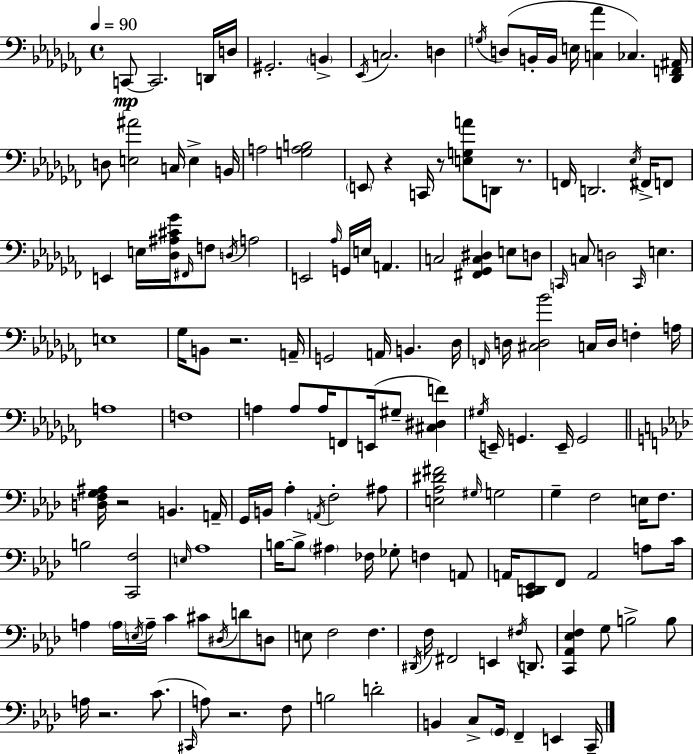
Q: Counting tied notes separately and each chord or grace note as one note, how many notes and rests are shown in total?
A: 158